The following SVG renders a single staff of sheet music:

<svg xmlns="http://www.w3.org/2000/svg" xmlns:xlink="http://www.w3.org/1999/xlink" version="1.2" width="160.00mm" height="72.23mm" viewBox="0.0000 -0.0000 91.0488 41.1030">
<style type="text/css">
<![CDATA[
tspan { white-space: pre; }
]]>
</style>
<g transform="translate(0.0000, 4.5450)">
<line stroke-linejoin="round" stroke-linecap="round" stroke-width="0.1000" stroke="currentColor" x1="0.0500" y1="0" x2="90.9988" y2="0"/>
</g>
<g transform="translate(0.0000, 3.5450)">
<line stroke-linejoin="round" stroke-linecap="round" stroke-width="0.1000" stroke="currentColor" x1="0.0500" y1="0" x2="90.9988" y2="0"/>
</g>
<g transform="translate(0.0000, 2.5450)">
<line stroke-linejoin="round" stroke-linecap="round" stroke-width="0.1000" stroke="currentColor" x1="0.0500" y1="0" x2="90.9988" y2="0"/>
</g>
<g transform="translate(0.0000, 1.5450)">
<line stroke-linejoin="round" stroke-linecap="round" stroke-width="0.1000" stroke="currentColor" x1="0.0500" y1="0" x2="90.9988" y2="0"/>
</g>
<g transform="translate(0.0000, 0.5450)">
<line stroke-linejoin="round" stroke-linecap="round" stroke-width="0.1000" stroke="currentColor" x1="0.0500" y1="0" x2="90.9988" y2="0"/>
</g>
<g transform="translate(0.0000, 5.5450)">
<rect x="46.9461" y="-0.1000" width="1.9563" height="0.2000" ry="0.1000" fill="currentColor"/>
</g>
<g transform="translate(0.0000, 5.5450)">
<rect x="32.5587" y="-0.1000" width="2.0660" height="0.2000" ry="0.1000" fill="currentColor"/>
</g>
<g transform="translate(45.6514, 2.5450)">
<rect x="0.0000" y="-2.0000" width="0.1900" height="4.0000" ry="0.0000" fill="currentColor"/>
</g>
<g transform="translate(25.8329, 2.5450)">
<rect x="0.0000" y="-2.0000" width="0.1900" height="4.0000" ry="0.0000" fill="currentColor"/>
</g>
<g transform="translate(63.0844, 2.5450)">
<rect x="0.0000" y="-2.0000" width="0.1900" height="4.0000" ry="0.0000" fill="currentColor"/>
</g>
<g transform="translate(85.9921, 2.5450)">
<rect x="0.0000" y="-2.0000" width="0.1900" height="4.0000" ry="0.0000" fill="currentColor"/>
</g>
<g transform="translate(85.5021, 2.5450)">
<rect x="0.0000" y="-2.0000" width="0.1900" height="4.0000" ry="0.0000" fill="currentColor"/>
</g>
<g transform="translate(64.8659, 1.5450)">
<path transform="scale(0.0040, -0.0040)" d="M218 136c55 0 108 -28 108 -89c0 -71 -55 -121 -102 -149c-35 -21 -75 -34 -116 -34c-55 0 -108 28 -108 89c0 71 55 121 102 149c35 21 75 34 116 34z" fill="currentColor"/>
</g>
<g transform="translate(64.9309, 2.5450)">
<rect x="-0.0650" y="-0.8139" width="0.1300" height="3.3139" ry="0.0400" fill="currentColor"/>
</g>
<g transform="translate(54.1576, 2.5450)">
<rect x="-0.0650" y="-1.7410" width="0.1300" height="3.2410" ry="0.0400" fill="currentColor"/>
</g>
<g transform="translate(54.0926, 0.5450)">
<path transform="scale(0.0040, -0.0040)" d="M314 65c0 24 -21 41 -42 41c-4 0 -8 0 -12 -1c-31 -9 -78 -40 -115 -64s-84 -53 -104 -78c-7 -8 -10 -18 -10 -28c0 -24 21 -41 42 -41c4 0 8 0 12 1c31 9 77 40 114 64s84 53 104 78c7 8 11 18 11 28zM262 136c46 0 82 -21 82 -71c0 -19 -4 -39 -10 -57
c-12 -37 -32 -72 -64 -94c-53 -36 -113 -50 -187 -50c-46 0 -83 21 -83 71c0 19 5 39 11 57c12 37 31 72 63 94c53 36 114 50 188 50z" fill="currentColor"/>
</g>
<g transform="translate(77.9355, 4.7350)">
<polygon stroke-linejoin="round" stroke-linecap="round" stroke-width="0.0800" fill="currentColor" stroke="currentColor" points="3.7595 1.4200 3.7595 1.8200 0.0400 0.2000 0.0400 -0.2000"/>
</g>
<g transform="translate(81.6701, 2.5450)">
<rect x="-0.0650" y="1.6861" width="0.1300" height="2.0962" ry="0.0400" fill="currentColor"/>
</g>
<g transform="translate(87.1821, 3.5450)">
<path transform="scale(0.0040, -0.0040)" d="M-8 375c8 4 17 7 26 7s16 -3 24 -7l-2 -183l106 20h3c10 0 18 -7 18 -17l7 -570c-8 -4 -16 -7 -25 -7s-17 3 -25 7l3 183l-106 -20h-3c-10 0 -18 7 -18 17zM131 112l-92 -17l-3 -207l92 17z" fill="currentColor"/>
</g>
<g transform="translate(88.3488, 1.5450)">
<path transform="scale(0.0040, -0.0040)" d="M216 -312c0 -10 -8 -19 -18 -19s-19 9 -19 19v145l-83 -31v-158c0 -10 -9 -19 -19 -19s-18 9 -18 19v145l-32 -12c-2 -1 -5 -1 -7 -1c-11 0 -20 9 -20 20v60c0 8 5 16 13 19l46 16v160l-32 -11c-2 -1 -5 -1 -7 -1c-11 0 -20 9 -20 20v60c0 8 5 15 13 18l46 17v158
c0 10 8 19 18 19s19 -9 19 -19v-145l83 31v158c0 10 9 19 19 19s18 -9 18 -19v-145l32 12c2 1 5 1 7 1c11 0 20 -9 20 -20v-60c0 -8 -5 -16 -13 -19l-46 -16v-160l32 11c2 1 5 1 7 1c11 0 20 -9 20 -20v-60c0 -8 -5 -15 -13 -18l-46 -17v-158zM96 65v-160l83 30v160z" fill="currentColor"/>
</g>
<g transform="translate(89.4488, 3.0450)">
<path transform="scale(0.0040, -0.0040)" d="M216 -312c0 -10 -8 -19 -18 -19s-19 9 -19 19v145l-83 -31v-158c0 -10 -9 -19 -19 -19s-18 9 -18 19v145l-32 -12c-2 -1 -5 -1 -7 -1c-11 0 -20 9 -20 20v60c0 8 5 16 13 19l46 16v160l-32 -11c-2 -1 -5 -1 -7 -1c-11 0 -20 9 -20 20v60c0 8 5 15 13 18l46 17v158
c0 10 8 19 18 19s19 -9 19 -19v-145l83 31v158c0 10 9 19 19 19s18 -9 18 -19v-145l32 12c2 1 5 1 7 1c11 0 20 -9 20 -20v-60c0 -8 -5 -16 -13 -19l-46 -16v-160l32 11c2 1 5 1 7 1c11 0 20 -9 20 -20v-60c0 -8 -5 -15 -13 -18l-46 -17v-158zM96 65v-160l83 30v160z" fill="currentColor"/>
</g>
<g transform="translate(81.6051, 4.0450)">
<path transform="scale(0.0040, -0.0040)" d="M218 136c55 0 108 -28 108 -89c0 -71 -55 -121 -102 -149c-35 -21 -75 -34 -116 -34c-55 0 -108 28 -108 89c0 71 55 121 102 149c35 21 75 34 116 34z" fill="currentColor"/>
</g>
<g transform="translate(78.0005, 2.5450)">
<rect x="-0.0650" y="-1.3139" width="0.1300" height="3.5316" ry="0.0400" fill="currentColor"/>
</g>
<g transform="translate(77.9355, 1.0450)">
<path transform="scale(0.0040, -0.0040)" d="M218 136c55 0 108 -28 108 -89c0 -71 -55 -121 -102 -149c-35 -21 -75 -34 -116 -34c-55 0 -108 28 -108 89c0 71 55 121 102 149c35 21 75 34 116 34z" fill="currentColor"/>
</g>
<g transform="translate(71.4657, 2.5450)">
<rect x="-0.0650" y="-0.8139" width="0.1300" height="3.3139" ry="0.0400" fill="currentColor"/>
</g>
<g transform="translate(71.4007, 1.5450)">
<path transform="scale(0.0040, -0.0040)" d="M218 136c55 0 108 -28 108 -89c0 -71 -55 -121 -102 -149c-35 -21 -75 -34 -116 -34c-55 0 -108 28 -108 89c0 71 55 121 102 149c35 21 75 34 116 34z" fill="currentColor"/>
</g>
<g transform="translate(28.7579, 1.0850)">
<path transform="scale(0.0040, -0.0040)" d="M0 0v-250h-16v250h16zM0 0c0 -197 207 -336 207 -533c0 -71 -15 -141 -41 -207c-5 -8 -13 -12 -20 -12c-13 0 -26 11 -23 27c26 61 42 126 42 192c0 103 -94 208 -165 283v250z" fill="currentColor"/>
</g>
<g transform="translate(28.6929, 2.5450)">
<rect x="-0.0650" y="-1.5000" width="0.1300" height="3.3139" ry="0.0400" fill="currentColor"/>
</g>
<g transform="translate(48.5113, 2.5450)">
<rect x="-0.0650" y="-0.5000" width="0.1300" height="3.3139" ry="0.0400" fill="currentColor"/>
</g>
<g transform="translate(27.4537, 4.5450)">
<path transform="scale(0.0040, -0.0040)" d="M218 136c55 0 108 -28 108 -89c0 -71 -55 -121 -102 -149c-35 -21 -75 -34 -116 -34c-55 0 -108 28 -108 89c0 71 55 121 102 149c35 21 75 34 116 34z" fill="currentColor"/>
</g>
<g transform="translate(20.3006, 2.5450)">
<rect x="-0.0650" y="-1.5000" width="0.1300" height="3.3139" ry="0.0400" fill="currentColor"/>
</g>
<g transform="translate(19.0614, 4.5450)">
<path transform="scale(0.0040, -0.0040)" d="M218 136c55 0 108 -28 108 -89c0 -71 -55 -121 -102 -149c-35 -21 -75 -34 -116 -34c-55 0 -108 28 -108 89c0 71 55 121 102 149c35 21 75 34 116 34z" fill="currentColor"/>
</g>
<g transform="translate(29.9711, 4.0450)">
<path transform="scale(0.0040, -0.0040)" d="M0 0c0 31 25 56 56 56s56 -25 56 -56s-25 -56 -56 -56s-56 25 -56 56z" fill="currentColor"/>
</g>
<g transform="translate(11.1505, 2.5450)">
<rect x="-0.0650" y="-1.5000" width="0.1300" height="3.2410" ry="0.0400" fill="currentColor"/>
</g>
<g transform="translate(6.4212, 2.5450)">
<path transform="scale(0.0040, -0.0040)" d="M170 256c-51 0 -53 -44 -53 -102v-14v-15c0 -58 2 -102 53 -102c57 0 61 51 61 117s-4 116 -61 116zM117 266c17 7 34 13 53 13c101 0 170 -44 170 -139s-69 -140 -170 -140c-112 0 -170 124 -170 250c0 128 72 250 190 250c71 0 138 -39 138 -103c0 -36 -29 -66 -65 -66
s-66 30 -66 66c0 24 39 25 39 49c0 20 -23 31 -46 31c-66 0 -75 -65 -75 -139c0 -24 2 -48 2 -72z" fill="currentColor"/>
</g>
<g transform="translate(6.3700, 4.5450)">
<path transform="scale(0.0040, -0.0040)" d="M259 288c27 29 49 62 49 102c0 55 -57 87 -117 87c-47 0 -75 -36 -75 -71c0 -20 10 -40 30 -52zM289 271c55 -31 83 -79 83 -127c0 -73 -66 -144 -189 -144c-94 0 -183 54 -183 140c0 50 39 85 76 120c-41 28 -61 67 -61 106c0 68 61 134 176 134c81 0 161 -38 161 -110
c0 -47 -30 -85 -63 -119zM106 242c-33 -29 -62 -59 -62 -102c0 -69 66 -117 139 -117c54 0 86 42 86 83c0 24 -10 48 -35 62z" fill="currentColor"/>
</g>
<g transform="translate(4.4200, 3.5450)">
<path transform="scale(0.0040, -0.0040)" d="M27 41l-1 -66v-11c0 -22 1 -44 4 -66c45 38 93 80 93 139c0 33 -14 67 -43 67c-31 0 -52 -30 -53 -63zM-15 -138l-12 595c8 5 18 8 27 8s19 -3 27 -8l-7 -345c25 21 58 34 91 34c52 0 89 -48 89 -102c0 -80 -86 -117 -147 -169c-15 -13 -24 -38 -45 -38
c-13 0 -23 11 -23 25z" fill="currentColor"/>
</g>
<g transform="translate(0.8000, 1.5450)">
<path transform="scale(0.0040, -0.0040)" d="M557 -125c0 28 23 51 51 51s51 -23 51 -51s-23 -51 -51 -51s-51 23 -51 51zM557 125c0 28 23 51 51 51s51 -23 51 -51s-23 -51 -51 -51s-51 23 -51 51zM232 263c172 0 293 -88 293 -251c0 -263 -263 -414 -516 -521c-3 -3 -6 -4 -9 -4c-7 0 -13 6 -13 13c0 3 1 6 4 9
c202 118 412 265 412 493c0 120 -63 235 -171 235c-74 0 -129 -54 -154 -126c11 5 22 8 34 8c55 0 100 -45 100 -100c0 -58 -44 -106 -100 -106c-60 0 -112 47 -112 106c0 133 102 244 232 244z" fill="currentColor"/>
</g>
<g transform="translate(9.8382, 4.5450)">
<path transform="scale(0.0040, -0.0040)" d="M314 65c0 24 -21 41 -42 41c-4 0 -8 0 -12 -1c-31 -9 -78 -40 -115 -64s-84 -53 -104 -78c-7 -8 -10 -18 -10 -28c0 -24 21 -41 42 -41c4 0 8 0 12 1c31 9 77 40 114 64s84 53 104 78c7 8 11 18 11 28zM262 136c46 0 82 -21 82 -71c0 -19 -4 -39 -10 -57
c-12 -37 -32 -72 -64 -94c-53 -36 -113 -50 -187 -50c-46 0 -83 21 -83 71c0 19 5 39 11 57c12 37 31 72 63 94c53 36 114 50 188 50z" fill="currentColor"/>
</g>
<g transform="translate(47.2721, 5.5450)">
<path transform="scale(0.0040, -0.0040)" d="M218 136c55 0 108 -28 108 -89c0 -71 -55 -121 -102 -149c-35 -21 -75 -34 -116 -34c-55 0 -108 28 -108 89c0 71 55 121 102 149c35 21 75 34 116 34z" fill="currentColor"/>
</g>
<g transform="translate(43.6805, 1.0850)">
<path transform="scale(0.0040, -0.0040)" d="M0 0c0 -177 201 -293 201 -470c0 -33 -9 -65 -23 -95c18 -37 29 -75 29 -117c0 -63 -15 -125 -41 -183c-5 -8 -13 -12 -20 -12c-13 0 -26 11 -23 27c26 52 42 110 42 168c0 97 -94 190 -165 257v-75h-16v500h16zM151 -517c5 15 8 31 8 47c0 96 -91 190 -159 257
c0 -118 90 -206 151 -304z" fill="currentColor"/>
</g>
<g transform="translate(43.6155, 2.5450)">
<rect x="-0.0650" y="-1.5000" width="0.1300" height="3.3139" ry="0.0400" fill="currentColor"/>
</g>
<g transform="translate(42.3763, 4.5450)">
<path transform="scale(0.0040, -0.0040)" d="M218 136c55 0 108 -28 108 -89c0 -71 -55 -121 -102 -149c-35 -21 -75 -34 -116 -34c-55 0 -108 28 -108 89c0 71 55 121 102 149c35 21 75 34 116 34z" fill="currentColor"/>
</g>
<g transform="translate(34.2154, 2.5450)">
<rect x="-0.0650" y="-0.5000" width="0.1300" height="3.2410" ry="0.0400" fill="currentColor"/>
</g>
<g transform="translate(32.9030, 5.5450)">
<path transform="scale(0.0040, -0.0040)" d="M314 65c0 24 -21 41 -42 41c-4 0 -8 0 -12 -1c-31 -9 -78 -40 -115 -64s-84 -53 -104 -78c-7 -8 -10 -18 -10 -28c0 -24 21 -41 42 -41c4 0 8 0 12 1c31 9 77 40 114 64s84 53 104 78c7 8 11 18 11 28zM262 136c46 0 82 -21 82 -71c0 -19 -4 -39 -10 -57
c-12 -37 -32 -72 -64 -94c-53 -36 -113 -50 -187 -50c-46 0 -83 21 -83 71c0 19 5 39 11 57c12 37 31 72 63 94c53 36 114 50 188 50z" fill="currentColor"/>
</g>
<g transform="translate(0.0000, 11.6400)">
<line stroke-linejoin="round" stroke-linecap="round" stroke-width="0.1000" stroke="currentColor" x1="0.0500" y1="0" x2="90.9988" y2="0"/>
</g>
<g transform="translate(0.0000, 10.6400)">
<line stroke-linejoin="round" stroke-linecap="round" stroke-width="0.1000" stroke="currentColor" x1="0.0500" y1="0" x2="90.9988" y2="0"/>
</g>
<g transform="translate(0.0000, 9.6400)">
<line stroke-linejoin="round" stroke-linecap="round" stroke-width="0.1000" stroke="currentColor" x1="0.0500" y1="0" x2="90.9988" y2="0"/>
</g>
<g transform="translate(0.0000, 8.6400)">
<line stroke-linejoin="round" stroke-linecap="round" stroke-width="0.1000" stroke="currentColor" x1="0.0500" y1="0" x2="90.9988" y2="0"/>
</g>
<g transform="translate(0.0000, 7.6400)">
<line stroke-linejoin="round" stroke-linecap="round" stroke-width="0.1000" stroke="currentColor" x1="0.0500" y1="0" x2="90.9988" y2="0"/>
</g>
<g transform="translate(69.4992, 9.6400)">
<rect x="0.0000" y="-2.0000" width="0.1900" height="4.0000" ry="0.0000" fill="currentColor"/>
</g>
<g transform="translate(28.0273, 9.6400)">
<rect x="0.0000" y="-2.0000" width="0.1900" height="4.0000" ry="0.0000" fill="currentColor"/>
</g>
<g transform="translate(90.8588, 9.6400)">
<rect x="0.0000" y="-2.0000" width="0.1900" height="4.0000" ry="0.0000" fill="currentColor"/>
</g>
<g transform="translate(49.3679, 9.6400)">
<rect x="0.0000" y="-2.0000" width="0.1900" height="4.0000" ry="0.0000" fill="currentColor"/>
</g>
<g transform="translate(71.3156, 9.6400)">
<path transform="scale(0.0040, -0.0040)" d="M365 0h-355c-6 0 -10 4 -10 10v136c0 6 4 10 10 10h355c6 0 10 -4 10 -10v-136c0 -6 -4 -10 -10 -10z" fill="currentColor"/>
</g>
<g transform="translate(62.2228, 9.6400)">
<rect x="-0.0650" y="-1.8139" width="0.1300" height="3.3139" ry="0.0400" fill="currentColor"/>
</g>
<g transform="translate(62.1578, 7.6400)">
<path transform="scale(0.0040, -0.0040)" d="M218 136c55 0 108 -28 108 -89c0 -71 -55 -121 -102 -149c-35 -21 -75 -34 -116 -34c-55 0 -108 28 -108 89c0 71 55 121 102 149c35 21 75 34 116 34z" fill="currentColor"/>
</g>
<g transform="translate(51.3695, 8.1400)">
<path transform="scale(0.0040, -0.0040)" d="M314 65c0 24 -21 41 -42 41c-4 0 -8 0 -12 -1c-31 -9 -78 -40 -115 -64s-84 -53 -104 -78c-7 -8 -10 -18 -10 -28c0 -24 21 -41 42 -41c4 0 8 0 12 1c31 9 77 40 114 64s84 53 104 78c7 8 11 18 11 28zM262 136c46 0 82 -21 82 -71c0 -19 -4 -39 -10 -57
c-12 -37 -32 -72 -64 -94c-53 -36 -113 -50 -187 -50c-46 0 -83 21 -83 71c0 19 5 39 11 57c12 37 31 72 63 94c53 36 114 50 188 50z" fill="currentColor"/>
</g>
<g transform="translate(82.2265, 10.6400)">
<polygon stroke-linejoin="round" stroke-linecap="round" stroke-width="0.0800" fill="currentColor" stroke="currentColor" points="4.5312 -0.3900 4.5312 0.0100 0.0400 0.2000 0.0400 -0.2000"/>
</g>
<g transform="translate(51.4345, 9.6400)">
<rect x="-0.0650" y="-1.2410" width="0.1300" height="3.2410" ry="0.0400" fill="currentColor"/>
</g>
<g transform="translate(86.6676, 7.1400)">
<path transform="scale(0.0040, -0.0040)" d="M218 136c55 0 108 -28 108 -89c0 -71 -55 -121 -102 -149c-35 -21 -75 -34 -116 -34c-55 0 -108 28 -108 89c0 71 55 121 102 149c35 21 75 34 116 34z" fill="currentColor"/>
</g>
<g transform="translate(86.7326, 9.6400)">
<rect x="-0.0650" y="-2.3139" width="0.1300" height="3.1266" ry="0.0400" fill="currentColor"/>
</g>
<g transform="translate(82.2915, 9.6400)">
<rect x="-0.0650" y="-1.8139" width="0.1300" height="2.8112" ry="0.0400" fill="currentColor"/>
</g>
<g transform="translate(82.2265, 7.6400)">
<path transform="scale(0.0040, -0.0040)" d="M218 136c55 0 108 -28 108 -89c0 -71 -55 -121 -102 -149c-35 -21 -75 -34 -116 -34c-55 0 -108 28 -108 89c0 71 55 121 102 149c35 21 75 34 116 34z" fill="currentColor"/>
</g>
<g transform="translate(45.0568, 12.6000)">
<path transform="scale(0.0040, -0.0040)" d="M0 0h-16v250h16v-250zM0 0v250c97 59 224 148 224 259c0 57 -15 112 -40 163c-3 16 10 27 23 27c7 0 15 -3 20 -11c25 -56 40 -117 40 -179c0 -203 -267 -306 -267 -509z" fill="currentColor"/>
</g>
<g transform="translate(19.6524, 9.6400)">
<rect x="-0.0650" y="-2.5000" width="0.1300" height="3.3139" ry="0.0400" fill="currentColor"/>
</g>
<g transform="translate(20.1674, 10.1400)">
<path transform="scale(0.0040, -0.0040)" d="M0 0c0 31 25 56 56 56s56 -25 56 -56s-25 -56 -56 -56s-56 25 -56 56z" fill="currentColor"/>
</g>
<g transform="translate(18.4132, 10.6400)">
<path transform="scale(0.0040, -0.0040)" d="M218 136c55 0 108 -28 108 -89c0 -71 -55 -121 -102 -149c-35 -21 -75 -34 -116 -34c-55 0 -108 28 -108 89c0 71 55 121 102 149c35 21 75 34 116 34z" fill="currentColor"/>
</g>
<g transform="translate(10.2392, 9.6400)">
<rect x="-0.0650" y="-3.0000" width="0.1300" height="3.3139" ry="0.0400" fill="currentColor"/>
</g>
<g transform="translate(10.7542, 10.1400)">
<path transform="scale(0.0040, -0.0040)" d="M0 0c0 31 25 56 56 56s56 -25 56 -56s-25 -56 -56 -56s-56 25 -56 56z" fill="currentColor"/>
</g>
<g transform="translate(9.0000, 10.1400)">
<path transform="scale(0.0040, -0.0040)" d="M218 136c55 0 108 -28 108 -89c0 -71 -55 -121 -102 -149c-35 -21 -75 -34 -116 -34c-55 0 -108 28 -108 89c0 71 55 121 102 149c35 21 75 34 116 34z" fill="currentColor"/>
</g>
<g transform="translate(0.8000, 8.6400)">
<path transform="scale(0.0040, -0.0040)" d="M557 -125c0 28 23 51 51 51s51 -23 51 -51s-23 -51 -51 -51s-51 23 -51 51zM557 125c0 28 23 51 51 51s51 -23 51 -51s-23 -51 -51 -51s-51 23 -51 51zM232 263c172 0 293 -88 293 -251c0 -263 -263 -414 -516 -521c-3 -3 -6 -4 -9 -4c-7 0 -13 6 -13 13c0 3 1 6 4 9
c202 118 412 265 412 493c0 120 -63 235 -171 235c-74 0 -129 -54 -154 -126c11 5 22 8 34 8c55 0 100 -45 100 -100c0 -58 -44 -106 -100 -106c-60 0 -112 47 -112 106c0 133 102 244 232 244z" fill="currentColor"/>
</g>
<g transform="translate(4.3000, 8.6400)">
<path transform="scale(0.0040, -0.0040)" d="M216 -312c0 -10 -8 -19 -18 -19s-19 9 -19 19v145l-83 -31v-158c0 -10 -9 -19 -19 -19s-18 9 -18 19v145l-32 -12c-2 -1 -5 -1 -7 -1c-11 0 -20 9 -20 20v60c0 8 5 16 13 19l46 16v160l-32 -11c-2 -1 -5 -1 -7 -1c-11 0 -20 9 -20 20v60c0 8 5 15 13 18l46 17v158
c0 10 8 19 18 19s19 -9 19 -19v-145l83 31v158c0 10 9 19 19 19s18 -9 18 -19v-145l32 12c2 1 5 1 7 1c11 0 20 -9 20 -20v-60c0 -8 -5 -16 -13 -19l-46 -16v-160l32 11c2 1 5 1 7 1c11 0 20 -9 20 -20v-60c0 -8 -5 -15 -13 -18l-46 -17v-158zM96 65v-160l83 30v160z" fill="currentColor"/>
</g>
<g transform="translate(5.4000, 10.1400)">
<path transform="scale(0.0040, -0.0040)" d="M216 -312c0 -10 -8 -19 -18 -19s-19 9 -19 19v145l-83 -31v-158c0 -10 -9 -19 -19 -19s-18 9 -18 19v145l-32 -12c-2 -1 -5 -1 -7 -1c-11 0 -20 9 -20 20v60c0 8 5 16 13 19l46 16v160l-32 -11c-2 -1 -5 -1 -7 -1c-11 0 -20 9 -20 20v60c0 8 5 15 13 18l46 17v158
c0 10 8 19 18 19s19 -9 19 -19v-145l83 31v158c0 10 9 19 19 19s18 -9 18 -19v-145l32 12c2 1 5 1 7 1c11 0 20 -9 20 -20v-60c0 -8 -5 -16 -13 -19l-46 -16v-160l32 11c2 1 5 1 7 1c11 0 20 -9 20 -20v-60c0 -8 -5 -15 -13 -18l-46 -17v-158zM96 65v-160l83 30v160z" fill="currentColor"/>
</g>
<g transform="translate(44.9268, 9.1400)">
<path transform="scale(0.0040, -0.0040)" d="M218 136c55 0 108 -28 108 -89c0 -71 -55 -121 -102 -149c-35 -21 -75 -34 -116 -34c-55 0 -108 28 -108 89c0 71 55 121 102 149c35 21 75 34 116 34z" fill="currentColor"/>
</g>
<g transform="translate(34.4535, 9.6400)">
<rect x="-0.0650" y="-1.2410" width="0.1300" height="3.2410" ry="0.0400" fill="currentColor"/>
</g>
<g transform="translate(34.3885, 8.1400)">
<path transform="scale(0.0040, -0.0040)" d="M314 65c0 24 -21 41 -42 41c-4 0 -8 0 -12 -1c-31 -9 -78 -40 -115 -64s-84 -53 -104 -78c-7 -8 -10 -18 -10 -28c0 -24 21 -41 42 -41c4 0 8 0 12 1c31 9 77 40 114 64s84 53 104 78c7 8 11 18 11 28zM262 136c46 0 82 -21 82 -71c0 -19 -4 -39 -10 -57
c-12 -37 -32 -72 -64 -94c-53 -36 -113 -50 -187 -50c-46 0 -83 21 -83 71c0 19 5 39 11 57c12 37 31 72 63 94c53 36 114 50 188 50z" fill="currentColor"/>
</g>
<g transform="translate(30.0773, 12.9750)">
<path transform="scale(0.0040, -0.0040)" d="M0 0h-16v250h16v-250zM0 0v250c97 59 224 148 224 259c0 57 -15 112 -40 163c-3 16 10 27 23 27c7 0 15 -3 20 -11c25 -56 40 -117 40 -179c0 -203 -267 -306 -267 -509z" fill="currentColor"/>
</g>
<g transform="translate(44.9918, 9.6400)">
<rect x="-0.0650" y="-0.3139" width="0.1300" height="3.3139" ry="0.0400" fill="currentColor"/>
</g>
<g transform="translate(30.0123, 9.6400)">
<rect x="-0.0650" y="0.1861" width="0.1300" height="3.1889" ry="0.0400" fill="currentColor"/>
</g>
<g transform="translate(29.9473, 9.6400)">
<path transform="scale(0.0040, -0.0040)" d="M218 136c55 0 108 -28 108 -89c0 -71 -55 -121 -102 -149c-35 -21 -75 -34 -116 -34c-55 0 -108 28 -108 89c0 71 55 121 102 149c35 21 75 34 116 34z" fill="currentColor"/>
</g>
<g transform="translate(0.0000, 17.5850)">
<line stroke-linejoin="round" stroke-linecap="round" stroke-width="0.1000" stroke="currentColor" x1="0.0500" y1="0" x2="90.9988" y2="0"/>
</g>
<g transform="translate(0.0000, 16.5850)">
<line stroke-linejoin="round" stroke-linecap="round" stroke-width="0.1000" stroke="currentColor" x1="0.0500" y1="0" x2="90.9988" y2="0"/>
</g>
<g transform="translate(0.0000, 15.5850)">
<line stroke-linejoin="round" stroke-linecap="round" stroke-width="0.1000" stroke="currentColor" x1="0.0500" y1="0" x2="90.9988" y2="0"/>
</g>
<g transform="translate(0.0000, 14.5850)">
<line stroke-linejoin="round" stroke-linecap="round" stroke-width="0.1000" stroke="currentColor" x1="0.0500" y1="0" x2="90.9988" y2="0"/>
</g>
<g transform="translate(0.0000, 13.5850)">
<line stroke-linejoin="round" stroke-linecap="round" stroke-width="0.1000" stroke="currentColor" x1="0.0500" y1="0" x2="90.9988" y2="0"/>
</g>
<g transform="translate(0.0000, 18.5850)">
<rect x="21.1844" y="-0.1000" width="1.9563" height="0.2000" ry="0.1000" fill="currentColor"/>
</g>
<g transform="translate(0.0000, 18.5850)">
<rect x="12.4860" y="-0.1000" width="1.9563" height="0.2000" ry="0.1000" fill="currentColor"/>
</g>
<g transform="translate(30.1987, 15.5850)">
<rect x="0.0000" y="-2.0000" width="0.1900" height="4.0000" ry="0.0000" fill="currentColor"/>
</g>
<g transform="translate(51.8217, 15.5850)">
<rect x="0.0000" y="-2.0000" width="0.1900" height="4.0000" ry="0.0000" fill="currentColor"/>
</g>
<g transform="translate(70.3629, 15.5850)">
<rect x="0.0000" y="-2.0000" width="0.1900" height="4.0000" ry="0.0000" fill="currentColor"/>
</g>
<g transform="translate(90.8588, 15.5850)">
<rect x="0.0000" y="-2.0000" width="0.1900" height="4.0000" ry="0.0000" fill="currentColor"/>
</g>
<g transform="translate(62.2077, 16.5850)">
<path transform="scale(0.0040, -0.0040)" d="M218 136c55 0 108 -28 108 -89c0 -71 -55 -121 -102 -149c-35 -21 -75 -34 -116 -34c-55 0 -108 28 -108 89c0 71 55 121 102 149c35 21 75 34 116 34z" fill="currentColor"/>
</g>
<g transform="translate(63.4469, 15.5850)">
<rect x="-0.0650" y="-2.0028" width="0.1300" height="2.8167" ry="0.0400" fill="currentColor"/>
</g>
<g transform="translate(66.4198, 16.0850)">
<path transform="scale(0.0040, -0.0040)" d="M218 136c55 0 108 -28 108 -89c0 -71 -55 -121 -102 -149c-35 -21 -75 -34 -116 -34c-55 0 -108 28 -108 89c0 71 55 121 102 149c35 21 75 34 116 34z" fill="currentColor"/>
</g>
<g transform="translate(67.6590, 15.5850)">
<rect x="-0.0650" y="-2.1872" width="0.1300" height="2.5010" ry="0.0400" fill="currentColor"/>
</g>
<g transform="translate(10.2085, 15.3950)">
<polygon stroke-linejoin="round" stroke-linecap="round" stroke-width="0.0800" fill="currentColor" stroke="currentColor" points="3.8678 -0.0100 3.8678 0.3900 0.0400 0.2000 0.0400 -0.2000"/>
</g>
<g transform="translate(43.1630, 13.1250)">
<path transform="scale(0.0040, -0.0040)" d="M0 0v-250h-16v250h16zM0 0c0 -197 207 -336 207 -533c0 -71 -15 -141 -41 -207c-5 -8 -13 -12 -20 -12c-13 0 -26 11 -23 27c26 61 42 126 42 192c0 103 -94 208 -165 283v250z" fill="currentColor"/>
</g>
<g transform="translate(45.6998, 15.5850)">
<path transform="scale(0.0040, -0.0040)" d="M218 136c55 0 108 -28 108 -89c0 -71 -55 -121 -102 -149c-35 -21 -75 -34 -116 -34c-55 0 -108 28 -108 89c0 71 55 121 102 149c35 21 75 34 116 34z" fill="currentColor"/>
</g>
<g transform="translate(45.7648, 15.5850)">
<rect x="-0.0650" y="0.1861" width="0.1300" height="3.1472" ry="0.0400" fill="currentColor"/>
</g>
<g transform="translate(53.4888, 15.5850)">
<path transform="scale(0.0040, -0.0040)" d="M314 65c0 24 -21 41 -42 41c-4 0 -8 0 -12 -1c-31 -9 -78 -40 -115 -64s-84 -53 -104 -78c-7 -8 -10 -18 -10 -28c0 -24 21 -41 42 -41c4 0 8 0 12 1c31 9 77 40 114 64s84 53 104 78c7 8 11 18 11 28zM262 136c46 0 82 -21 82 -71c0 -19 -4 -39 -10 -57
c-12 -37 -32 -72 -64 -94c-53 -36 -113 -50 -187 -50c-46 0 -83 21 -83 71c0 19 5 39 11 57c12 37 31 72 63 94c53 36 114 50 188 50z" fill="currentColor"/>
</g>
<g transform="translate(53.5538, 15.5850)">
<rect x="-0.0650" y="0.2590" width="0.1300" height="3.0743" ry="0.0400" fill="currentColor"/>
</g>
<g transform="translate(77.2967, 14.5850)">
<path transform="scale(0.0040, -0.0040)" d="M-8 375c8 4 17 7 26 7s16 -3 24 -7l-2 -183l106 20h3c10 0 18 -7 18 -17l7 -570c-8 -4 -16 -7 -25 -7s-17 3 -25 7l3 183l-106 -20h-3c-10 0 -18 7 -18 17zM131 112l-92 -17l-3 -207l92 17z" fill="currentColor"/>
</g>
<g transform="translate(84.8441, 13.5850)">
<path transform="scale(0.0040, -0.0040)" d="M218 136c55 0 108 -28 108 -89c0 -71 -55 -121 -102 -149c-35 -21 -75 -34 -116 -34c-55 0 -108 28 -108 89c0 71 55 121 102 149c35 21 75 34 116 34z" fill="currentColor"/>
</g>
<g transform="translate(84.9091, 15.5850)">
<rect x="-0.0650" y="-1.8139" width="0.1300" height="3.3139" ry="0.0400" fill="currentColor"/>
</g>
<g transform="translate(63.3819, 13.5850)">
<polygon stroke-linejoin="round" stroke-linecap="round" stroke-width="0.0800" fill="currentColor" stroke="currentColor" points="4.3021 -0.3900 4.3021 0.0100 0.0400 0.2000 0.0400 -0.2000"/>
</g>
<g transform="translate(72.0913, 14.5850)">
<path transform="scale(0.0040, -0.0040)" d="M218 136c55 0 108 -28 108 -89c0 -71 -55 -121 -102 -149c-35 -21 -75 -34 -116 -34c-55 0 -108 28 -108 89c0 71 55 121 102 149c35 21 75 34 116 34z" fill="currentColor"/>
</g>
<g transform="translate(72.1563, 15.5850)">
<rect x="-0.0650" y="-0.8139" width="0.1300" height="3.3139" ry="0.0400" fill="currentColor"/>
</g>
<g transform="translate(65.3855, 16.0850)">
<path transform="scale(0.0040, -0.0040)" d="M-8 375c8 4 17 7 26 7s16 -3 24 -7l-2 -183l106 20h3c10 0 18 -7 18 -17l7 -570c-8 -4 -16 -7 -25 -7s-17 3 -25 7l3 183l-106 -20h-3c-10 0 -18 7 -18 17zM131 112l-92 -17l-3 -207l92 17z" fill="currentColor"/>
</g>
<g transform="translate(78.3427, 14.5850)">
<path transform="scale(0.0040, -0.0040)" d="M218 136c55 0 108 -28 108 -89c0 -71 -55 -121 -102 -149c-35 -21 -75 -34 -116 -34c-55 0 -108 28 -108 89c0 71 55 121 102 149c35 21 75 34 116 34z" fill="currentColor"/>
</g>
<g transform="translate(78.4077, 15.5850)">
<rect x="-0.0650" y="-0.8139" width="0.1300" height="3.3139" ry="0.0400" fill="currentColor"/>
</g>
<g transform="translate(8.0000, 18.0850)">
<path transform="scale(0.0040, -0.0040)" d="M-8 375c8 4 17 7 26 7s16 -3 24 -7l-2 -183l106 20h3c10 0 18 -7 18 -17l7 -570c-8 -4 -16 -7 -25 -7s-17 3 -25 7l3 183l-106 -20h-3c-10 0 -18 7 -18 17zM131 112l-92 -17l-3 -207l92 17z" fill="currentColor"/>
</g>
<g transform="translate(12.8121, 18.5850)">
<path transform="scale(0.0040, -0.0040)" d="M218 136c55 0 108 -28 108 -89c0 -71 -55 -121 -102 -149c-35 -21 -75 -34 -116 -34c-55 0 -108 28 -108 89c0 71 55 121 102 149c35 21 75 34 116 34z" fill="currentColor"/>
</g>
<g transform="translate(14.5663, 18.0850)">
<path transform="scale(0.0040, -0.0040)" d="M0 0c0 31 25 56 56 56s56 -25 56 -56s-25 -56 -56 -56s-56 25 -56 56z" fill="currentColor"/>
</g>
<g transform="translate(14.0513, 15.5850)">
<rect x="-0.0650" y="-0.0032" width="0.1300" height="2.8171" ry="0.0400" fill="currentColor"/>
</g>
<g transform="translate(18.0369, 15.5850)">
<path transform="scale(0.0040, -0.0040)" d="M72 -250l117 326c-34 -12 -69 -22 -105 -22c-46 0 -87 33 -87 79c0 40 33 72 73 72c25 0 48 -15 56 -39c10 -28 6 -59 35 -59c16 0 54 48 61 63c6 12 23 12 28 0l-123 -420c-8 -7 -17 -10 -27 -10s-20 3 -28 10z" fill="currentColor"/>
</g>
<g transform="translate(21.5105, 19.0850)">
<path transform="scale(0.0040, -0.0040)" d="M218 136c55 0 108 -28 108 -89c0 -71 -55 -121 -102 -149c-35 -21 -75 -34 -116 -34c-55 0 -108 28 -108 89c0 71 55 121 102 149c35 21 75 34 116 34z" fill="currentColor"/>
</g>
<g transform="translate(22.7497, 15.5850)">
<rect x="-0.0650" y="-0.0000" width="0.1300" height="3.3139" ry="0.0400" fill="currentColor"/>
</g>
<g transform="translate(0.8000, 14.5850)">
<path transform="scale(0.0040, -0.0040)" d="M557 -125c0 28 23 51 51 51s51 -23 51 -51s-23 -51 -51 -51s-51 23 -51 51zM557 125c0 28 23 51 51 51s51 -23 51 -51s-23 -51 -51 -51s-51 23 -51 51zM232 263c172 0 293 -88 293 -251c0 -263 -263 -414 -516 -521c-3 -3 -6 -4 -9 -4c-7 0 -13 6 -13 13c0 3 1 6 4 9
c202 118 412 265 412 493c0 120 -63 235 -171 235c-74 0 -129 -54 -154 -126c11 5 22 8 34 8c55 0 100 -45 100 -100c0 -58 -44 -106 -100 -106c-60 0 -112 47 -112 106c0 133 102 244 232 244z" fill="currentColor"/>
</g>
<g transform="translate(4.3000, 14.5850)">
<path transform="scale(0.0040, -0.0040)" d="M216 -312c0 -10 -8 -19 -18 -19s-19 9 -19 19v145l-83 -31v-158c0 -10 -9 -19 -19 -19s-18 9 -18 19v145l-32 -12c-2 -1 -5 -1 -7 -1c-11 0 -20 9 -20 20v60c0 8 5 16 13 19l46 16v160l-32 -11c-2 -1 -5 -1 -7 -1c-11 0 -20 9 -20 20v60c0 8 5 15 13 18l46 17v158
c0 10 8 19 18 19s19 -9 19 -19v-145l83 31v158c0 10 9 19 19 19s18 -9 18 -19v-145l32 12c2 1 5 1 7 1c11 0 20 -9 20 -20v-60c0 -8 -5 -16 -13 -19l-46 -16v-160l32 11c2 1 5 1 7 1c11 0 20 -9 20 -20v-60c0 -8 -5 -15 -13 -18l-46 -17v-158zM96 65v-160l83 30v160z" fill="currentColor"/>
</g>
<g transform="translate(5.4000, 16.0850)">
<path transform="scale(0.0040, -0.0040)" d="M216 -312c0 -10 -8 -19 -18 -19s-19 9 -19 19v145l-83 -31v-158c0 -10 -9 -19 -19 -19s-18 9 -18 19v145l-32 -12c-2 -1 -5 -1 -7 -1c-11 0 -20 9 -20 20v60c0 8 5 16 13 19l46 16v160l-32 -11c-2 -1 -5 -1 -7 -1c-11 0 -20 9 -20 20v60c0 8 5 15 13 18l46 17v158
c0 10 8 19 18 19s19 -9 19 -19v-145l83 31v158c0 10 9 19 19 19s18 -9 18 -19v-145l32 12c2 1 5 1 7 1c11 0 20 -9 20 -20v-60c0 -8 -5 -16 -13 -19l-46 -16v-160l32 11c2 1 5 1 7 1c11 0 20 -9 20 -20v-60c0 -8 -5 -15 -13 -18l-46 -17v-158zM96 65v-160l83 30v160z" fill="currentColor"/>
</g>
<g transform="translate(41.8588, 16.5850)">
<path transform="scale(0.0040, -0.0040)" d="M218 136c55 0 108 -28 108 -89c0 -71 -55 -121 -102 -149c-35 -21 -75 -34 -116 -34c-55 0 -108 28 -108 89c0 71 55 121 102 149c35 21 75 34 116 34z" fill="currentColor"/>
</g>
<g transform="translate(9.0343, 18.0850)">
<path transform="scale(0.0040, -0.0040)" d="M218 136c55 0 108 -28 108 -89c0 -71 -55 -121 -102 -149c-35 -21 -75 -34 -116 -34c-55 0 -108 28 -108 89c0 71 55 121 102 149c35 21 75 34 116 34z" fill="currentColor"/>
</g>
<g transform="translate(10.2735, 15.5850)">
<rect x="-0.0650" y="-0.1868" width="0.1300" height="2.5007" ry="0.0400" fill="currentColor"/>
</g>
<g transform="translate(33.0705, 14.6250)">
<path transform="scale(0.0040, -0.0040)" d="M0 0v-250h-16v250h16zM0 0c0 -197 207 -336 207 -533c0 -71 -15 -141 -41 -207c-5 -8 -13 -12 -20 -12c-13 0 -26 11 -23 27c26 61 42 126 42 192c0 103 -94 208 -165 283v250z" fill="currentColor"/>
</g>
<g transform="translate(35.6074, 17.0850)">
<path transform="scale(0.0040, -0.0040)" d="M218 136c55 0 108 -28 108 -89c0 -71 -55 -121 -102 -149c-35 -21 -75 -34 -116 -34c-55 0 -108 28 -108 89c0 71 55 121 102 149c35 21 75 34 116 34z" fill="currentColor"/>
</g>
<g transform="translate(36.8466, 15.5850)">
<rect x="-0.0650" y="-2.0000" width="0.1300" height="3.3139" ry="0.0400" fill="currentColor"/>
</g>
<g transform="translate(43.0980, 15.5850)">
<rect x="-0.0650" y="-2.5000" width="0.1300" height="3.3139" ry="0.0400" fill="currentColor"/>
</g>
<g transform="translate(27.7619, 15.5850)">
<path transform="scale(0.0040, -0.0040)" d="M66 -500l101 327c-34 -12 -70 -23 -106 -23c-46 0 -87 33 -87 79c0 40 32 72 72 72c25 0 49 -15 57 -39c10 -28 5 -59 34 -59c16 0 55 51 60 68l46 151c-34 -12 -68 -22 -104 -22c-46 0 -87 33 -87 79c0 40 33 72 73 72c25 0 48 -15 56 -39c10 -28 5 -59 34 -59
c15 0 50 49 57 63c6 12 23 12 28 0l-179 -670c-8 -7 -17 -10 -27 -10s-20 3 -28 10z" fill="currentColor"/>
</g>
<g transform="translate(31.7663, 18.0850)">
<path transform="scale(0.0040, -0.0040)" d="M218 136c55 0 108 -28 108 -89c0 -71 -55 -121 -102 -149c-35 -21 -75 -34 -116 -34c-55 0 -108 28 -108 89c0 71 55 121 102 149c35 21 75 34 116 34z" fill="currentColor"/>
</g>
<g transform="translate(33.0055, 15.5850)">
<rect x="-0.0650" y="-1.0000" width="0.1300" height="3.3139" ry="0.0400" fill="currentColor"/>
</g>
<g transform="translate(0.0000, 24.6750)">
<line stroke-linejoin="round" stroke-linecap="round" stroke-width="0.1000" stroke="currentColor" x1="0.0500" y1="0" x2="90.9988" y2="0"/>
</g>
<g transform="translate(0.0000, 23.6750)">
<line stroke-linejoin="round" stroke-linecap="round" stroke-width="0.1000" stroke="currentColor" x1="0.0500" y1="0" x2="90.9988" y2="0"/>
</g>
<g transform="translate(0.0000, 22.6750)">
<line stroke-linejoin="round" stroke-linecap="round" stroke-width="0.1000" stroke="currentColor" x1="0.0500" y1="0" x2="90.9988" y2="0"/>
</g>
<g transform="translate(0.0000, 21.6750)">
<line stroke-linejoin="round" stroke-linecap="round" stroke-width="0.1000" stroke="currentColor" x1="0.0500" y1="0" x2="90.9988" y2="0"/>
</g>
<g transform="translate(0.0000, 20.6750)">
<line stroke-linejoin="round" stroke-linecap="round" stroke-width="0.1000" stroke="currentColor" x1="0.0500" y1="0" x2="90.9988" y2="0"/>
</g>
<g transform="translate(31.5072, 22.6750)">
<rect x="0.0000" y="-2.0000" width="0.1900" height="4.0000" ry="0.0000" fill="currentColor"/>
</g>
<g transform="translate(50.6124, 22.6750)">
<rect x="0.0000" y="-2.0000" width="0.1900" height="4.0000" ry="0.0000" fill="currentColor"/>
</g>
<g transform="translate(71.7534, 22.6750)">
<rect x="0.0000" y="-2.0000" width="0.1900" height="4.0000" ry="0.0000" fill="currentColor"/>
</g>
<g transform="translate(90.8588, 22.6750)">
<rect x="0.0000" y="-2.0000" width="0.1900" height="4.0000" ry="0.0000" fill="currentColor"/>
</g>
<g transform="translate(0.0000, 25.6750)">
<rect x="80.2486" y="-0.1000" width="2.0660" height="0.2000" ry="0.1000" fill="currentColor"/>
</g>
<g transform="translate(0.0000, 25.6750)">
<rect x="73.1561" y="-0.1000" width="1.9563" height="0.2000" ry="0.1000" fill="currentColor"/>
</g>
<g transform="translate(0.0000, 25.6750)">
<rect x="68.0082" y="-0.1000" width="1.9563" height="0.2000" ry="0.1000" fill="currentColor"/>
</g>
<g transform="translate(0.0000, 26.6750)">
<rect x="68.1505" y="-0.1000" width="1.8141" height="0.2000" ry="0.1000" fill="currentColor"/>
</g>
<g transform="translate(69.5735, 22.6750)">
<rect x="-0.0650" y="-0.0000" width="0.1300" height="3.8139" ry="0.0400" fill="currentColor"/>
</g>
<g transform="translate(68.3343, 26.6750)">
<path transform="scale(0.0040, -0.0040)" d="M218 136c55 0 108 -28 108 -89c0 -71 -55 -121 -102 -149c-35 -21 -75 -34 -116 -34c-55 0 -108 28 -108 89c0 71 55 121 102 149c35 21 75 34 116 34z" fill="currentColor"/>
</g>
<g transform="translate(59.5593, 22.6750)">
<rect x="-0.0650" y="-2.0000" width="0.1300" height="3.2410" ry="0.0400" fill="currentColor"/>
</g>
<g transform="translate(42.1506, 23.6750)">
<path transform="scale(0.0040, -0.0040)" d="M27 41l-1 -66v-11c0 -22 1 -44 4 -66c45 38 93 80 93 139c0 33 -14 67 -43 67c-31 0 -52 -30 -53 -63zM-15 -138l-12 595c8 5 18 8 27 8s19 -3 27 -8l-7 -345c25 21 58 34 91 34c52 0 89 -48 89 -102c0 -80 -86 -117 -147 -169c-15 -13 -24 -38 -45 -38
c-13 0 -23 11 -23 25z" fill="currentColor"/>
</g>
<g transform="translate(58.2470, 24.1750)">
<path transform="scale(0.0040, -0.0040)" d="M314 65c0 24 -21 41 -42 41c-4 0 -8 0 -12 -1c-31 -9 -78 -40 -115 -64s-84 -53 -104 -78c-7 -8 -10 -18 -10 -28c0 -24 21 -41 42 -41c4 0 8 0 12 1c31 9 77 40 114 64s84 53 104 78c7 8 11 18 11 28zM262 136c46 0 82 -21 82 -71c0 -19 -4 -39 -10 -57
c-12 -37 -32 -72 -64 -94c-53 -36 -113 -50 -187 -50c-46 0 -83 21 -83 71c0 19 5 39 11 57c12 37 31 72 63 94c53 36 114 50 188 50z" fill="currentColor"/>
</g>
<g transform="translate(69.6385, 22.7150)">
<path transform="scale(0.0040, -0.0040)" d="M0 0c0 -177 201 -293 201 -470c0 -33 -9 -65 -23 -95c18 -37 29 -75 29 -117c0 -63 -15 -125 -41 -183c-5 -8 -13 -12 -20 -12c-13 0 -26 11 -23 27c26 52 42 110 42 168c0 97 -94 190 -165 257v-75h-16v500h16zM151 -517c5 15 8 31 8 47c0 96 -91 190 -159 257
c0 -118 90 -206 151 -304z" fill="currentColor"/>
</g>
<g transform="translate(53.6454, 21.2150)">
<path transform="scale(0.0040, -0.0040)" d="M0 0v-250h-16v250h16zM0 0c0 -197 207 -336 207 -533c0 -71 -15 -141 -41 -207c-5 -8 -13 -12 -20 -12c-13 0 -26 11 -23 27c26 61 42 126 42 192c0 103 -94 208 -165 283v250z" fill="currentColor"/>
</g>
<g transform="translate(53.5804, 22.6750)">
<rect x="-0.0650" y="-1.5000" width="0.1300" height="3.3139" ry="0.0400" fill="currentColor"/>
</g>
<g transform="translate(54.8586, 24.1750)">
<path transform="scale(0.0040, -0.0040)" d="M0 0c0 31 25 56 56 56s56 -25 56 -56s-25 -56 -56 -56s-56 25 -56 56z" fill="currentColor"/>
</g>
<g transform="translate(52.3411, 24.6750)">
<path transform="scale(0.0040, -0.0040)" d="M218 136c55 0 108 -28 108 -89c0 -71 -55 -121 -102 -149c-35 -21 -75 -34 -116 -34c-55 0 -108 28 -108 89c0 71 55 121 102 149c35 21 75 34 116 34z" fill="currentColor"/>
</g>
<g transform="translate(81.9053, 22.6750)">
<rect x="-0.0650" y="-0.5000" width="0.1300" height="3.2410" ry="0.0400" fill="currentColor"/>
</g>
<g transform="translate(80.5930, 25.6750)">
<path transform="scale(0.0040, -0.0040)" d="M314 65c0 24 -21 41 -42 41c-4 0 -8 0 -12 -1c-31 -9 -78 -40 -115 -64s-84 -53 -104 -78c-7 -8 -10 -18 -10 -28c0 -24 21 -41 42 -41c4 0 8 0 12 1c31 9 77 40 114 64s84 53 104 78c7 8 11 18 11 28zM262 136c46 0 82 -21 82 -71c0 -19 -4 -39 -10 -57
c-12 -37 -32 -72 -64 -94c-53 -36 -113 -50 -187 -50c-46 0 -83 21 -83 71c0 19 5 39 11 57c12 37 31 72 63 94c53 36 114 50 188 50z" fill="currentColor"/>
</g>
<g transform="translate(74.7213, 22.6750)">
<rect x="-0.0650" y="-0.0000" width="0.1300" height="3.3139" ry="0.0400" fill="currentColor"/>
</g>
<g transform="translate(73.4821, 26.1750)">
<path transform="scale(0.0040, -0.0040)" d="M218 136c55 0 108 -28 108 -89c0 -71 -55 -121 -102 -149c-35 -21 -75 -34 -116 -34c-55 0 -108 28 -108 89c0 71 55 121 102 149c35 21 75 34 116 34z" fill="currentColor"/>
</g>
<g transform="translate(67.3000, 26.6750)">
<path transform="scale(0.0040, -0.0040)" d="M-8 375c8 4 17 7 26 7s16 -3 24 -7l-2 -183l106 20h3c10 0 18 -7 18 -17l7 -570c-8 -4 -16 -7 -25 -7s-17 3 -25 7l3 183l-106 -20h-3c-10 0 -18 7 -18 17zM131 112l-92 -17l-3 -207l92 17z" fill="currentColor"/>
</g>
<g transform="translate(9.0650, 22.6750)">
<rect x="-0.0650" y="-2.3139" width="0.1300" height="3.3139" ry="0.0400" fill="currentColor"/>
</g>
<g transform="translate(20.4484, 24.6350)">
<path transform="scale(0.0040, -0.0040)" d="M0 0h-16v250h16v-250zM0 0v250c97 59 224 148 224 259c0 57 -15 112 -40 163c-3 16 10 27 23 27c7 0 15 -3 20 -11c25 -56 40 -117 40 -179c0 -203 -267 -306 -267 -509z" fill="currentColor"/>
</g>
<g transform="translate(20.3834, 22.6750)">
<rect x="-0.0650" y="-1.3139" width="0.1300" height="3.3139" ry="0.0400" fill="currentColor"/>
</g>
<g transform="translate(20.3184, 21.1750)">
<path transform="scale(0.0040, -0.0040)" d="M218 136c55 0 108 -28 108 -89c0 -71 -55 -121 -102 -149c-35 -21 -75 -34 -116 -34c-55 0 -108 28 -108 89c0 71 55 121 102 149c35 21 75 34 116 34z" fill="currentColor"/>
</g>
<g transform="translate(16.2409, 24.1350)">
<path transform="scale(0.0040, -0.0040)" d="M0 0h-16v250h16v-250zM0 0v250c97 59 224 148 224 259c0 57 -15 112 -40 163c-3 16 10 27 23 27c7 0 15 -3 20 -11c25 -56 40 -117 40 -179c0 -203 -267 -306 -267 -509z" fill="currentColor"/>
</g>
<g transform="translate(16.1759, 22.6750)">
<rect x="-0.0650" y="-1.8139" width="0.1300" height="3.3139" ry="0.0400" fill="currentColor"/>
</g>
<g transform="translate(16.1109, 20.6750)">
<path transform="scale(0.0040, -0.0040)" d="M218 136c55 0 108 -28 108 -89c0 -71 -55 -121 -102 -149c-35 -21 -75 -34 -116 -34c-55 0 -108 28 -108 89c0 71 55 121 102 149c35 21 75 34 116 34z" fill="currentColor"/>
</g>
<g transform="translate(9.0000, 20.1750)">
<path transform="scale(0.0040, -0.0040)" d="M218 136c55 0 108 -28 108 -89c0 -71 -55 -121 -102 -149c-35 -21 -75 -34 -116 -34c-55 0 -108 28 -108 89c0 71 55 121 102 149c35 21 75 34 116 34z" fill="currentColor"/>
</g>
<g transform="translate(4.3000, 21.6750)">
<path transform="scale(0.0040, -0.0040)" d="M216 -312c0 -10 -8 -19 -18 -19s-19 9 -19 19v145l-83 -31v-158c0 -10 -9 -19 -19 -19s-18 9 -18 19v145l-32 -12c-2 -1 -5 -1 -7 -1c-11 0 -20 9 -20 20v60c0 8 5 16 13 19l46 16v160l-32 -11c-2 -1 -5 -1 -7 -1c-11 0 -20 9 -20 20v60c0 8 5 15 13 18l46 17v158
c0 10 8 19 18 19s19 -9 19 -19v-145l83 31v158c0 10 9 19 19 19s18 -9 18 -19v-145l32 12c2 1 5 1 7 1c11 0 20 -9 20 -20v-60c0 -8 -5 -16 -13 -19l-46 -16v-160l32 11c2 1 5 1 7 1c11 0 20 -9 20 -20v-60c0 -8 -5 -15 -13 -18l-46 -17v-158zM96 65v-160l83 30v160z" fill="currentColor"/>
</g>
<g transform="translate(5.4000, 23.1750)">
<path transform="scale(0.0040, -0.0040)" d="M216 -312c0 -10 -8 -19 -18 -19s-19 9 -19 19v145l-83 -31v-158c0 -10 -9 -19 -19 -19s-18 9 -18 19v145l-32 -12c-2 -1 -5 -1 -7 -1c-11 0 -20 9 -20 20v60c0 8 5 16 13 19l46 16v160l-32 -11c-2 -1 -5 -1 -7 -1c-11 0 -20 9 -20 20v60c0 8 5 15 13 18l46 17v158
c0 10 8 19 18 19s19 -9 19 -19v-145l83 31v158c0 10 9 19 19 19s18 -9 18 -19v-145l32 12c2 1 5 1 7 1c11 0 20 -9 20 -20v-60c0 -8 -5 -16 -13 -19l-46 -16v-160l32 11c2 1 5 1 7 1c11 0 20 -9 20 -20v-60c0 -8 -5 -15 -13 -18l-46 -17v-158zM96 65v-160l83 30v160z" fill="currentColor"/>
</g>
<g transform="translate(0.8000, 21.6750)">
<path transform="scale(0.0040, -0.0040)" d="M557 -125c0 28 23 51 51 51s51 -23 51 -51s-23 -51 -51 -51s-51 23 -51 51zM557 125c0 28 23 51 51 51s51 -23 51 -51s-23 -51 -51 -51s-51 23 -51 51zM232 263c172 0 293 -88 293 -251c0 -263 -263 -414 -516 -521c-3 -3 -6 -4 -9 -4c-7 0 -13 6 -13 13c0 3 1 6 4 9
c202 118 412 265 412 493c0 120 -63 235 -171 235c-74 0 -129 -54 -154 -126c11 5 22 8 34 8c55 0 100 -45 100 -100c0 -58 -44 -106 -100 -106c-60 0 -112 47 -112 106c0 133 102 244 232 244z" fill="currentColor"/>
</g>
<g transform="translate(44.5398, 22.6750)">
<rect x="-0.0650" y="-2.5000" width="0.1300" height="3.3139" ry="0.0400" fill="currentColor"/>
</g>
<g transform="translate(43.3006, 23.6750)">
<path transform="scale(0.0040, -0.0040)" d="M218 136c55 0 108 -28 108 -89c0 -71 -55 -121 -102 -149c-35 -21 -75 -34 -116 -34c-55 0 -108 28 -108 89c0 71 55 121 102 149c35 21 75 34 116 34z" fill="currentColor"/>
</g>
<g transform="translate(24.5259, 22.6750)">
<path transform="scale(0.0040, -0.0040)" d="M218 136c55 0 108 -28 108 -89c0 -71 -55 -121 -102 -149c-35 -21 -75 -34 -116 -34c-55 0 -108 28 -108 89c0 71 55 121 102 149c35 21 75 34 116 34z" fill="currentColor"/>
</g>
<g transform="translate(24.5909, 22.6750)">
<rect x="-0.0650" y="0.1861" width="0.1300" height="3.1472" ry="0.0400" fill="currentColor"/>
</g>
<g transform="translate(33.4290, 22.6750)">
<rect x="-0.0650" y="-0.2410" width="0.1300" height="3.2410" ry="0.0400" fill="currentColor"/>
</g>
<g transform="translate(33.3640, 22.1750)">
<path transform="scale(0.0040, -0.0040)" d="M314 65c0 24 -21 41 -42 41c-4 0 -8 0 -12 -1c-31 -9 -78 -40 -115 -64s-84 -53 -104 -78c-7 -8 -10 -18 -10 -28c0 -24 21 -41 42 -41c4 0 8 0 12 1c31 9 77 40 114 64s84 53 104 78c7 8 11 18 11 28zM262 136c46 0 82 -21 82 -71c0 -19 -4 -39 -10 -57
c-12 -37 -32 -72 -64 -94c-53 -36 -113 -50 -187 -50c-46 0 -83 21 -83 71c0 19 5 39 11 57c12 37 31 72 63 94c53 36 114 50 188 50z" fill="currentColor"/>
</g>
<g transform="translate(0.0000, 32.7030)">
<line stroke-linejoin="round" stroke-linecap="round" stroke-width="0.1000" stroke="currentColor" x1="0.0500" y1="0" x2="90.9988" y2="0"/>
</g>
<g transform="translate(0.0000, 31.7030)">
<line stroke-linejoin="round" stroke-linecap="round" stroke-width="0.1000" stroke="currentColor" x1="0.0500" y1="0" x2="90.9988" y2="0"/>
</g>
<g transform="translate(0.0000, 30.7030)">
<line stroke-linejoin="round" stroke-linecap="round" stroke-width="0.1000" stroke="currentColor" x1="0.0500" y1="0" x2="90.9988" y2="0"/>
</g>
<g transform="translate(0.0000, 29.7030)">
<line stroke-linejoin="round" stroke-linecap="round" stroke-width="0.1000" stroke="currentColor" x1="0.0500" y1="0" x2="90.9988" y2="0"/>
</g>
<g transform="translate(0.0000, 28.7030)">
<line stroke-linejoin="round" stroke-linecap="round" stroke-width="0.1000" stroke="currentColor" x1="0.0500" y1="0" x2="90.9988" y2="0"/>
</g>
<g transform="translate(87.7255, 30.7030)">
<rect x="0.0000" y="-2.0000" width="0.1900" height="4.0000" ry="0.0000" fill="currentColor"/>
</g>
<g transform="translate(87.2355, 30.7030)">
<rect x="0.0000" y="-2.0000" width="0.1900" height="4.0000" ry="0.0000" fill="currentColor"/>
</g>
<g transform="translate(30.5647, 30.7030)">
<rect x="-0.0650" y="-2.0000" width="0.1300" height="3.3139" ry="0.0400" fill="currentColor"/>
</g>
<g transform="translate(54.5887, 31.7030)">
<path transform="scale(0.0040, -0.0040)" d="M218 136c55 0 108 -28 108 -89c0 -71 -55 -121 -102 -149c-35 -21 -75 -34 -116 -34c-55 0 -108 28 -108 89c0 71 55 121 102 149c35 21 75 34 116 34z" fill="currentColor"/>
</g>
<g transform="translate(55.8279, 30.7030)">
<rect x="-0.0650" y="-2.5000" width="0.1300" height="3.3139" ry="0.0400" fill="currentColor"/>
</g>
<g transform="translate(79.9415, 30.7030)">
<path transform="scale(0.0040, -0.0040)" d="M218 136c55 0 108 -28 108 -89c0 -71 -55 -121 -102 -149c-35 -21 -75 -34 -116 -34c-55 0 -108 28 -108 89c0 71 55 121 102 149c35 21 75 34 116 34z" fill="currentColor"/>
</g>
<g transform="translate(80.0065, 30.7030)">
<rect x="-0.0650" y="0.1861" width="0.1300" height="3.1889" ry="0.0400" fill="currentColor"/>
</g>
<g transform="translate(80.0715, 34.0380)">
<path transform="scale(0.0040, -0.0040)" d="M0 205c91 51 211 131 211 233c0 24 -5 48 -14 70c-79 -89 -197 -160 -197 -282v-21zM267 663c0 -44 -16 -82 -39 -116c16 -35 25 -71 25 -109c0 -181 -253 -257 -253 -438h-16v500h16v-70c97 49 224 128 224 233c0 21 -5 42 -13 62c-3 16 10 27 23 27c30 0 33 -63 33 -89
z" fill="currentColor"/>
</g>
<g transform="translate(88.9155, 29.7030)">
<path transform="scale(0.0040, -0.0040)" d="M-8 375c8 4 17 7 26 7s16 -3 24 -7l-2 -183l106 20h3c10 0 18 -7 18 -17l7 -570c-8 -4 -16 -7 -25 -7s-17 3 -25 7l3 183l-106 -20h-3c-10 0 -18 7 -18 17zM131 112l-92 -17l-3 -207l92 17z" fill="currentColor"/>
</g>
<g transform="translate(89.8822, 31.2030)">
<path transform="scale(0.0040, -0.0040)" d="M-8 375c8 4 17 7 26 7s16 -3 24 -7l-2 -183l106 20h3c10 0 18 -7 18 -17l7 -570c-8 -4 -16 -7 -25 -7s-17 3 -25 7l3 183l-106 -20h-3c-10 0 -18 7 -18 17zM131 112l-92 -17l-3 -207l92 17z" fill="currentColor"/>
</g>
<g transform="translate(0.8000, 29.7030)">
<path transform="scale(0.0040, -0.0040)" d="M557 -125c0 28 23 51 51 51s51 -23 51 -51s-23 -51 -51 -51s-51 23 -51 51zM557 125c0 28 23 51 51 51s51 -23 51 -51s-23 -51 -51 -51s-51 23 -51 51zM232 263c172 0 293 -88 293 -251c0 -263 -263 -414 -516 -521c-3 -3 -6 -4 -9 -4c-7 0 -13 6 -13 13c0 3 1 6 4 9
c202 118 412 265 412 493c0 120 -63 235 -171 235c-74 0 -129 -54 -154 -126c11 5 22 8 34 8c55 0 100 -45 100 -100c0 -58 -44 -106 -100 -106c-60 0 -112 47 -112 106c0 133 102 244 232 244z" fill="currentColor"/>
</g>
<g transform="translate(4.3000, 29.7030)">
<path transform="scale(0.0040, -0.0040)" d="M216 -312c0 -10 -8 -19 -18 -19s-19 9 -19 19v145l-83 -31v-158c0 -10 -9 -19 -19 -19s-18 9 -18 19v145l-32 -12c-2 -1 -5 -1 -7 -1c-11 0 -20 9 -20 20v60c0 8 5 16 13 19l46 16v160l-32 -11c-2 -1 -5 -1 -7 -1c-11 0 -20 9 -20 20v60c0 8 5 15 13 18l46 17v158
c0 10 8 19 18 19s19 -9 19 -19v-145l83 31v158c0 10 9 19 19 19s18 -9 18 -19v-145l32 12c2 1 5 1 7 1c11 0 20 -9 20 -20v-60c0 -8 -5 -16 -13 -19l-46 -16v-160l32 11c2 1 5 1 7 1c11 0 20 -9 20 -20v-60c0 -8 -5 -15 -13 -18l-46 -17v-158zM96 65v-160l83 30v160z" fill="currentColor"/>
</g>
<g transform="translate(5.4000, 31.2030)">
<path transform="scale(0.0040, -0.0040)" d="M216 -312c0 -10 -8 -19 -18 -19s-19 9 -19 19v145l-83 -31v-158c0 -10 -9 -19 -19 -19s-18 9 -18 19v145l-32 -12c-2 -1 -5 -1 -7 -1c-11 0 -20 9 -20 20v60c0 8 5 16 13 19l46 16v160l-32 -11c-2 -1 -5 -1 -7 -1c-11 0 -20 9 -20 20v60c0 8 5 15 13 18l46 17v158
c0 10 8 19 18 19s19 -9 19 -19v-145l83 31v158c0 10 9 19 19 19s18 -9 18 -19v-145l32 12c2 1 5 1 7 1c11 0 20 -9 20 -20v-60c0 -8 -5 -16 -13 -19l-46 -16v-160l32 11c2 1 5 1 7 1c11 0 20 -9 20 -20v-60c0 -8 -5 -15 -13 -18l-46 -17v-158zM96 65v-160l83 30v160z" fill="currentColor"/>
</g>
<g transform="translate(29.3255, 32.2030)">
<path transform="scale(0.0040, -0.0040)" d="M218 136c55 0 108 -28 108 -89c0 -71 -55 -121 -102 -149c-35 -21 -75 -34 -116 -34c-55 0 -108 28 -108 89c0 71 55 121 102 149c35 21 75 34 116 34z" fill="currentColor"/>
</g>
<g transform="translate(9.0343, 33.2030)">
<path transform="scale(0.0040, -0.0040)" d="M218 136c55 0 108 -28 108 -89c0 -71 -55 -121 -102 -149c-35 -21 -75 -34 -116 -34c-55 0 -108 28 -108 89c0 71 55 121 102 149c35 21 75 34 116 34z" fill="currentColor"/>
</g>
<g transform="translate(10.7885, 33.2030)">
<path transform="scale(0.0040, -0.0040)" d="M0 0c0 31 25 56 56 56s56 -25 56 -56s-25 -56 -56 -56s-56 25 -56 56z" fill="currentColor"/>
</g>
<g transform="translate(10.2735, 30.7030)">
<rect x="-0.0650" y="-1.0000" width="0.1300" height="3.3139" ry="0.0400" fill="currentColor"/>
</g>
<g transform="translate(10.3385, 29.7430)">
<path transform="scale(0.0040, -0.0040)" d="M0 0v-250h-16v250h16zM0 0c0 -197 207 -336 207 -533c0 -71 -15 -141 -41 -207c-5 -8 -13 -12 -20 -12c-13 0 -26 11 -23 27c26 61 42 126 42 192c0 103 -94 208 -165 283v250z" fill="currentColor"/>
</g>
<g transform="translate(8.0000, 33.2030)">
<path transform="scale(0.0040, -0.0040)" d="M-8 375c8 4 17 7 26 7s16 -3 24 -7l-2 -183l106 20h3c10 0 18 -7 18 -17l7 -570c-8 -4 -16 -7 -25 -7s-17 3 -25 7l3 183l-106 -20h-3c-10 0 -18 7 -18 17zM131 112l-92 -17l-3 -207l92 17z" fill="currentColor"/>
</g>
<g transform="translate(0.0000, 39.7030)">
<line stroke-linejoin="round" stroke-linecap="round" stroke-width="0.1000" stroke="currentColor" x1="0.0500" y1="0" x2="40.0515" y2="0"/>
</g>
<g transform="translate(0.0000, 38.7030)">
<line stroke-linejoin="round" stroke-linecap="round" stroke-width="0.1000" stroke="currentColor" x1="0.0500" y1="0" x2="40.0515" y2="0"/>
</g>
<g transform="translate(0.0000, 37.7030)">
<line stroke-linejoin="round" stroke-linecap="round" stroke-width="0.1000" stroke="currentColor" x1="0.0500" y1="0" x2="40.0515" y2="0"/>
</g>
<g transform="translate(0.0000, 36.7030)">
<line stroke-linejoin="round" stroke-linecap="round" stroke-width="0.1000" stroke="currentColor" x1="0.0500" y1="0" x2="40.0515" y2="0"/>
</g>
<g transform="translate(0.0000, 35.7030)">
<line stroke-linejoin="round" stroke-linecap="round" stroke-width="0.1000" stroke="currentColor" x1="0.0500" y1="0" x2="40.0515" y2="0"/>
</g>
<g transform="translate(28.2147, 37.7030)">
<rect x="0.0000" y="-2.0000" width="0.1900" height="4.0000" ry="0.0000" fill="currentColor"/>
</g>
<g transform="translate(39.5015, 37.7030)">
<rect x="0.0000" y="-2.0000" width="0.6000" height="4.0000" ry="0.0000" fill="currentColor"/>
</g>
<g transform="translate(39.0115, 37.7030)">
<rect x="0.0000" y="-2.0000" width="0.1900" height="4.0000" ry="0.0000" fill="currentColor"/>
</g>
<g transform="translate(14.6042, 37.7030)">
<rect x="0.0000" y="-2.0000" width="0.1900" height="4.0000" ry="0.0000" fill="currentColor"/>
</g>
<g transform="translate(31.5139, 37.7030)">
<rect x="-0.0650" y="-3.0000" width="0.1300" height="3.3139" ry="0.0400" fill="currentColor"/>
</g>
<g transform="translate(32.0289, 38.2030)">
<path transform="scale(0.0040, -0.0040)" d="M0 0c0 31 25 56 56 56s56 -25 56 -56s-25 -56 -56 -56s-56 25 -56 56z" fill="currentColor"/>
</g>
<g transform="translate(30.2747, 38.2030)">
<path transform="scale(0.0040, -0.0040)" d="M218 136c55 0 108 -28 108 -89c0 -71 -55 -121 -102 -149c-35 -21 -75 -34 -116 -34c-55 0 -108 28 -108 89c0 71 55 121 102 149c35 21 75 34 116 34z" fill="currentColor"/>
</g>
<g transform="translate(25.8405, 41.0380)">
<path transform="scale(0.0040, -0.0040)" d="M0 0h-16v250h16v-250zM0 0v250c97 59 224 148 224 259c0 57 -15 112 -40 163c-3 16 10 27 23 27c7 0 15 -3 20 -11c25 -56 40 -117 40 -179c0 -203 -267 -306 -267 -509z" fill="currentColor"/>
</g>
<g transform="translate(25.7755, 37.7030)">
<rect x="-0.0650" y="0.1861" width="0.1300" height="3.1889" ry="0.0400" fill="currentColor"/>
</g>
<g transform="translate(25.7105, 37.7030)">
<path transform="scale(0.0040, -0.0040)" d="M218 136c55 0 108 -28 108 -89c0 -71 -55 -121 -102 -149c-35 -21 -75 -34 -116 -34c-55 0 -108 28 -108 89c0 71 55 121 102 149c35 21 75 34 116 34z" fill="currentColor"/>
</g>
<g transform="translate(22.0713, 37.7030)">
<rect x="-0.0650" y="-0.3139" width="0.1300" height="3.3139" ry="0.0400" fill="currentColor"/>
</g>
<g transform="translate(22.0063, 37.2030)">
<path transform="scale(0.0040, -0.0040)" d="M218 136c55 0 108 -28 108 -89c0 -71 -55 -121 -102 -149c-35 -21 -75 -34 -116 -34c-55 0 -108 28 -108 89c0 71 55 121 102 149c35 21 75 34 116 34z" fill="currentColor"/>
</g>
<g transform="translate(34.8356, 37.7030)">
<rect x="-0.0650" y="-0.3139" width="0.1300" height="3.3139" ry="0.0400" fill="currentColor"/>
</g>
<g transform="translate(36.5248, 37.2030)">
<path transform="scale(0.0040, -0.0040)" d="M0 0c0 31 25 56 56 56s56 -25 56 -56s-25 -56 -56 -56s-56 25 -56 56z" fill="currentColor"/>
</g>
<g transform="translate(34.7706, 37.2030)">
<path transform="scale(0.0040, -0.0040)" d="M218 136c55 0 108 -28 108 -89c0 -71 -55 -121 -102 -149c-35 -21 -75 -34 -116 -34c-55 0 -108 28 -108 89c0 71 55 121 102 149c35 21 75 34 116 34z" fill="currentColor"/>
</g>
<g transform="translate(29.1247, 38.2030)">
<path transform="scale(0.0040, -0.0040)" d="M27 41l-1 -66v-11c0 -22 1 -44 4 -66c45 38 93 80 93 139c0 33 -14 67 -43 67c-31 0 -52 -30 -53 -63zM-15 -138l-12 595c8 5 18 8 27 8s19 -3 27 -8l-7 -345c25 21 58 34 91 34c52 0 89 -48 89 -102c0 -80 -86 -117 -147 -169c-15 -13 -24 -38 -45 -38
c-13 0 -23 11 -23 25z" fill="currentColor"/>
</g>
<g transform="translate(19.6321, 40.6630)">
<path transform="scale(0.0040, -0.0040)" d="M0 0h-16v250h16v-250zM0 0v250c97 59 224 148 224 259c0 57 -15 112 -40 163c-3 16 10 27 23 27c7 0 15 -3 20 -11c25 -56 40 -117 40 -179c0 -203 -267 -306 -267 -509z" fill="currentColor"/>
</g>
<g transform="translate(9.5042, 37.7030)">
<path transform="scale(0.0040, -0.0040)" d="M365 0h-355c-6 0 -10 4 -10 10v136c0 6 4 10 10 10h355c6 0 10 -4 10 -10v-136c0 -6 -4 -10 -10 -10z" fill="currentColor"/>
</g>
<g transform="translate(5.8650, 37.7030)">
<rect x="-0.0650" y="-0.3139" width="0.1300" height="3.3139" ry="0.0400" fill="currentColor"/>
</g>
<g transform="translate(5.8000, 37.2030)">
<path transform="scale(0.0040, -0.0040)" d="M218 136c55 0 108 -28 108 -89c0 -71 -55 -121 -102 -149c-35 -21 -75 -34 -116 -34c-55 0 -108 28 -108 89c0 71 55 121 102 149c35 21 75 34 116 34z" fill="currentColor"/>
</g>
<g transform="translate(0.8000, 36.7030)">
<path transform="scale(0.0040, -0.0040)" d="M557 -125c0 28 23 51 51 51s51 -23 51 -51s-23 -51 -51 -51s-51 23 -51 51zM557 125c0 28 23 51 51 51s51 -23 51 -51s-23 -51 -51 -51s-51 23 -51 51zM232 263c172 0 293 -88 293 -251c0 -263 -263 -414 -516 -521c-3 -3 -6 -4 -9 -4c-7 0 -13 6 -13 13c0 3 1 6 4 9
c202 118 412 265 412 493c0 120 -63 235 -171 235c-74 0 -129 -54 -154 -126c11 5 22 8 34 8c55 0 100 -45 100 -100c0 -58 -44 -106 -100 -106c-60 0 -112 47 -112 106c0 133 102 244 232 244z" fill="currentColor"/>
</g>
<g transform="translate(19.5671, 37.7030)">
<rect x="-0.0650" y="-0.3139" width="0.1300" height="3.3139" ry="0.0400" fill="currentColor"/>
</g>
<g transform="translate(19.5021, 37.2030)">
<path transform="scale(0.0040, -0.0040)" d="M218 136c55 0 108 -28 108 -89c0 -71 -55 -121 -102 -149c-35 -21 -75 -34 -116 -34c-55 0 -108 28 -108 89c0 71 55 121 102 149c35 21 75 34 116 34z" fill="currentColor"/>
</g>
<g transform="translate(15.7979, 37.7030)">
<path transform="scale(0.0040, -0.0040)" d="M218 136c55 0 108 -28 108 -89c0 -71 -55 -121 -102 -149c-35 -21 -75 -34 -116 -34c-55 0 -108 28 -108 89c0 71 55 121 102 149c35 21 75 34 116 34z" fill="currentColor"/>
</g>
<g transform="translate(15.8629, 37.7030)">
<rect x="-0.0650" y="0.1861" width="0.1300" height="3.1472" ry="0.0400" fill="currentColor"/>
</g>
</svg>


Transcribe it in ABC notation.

X:1
T:
M:6/8
L:1/8
K:F clef=bass
G,,4 G,,2 | G,,3/2 E,,4 G,,/2 | E,,2 A,4 | F,2 F,2 G, A,, ||
K:Bm clef=bass
C,3 B,,3 | D, G,4 E, | G,4 A,2 | z4 A, B, |
=F,, E,,3/2 z D,,2 z/2 | F,, A,,2 B,, D,2 | D,4 B,, =C, | F,2 =F,2 A,2 |
B,2 A, G, D,2 | E,4 _B,,2 | G,,3/2 A,,4 =C,,/2 | D,,2 E,,4 |
=F,,3/2 A,,2 B,,2 D,/2 ||
K:C clef=bass
E,2 z4 | D,2 E, E,2 D, | _C,3 E,3 |]